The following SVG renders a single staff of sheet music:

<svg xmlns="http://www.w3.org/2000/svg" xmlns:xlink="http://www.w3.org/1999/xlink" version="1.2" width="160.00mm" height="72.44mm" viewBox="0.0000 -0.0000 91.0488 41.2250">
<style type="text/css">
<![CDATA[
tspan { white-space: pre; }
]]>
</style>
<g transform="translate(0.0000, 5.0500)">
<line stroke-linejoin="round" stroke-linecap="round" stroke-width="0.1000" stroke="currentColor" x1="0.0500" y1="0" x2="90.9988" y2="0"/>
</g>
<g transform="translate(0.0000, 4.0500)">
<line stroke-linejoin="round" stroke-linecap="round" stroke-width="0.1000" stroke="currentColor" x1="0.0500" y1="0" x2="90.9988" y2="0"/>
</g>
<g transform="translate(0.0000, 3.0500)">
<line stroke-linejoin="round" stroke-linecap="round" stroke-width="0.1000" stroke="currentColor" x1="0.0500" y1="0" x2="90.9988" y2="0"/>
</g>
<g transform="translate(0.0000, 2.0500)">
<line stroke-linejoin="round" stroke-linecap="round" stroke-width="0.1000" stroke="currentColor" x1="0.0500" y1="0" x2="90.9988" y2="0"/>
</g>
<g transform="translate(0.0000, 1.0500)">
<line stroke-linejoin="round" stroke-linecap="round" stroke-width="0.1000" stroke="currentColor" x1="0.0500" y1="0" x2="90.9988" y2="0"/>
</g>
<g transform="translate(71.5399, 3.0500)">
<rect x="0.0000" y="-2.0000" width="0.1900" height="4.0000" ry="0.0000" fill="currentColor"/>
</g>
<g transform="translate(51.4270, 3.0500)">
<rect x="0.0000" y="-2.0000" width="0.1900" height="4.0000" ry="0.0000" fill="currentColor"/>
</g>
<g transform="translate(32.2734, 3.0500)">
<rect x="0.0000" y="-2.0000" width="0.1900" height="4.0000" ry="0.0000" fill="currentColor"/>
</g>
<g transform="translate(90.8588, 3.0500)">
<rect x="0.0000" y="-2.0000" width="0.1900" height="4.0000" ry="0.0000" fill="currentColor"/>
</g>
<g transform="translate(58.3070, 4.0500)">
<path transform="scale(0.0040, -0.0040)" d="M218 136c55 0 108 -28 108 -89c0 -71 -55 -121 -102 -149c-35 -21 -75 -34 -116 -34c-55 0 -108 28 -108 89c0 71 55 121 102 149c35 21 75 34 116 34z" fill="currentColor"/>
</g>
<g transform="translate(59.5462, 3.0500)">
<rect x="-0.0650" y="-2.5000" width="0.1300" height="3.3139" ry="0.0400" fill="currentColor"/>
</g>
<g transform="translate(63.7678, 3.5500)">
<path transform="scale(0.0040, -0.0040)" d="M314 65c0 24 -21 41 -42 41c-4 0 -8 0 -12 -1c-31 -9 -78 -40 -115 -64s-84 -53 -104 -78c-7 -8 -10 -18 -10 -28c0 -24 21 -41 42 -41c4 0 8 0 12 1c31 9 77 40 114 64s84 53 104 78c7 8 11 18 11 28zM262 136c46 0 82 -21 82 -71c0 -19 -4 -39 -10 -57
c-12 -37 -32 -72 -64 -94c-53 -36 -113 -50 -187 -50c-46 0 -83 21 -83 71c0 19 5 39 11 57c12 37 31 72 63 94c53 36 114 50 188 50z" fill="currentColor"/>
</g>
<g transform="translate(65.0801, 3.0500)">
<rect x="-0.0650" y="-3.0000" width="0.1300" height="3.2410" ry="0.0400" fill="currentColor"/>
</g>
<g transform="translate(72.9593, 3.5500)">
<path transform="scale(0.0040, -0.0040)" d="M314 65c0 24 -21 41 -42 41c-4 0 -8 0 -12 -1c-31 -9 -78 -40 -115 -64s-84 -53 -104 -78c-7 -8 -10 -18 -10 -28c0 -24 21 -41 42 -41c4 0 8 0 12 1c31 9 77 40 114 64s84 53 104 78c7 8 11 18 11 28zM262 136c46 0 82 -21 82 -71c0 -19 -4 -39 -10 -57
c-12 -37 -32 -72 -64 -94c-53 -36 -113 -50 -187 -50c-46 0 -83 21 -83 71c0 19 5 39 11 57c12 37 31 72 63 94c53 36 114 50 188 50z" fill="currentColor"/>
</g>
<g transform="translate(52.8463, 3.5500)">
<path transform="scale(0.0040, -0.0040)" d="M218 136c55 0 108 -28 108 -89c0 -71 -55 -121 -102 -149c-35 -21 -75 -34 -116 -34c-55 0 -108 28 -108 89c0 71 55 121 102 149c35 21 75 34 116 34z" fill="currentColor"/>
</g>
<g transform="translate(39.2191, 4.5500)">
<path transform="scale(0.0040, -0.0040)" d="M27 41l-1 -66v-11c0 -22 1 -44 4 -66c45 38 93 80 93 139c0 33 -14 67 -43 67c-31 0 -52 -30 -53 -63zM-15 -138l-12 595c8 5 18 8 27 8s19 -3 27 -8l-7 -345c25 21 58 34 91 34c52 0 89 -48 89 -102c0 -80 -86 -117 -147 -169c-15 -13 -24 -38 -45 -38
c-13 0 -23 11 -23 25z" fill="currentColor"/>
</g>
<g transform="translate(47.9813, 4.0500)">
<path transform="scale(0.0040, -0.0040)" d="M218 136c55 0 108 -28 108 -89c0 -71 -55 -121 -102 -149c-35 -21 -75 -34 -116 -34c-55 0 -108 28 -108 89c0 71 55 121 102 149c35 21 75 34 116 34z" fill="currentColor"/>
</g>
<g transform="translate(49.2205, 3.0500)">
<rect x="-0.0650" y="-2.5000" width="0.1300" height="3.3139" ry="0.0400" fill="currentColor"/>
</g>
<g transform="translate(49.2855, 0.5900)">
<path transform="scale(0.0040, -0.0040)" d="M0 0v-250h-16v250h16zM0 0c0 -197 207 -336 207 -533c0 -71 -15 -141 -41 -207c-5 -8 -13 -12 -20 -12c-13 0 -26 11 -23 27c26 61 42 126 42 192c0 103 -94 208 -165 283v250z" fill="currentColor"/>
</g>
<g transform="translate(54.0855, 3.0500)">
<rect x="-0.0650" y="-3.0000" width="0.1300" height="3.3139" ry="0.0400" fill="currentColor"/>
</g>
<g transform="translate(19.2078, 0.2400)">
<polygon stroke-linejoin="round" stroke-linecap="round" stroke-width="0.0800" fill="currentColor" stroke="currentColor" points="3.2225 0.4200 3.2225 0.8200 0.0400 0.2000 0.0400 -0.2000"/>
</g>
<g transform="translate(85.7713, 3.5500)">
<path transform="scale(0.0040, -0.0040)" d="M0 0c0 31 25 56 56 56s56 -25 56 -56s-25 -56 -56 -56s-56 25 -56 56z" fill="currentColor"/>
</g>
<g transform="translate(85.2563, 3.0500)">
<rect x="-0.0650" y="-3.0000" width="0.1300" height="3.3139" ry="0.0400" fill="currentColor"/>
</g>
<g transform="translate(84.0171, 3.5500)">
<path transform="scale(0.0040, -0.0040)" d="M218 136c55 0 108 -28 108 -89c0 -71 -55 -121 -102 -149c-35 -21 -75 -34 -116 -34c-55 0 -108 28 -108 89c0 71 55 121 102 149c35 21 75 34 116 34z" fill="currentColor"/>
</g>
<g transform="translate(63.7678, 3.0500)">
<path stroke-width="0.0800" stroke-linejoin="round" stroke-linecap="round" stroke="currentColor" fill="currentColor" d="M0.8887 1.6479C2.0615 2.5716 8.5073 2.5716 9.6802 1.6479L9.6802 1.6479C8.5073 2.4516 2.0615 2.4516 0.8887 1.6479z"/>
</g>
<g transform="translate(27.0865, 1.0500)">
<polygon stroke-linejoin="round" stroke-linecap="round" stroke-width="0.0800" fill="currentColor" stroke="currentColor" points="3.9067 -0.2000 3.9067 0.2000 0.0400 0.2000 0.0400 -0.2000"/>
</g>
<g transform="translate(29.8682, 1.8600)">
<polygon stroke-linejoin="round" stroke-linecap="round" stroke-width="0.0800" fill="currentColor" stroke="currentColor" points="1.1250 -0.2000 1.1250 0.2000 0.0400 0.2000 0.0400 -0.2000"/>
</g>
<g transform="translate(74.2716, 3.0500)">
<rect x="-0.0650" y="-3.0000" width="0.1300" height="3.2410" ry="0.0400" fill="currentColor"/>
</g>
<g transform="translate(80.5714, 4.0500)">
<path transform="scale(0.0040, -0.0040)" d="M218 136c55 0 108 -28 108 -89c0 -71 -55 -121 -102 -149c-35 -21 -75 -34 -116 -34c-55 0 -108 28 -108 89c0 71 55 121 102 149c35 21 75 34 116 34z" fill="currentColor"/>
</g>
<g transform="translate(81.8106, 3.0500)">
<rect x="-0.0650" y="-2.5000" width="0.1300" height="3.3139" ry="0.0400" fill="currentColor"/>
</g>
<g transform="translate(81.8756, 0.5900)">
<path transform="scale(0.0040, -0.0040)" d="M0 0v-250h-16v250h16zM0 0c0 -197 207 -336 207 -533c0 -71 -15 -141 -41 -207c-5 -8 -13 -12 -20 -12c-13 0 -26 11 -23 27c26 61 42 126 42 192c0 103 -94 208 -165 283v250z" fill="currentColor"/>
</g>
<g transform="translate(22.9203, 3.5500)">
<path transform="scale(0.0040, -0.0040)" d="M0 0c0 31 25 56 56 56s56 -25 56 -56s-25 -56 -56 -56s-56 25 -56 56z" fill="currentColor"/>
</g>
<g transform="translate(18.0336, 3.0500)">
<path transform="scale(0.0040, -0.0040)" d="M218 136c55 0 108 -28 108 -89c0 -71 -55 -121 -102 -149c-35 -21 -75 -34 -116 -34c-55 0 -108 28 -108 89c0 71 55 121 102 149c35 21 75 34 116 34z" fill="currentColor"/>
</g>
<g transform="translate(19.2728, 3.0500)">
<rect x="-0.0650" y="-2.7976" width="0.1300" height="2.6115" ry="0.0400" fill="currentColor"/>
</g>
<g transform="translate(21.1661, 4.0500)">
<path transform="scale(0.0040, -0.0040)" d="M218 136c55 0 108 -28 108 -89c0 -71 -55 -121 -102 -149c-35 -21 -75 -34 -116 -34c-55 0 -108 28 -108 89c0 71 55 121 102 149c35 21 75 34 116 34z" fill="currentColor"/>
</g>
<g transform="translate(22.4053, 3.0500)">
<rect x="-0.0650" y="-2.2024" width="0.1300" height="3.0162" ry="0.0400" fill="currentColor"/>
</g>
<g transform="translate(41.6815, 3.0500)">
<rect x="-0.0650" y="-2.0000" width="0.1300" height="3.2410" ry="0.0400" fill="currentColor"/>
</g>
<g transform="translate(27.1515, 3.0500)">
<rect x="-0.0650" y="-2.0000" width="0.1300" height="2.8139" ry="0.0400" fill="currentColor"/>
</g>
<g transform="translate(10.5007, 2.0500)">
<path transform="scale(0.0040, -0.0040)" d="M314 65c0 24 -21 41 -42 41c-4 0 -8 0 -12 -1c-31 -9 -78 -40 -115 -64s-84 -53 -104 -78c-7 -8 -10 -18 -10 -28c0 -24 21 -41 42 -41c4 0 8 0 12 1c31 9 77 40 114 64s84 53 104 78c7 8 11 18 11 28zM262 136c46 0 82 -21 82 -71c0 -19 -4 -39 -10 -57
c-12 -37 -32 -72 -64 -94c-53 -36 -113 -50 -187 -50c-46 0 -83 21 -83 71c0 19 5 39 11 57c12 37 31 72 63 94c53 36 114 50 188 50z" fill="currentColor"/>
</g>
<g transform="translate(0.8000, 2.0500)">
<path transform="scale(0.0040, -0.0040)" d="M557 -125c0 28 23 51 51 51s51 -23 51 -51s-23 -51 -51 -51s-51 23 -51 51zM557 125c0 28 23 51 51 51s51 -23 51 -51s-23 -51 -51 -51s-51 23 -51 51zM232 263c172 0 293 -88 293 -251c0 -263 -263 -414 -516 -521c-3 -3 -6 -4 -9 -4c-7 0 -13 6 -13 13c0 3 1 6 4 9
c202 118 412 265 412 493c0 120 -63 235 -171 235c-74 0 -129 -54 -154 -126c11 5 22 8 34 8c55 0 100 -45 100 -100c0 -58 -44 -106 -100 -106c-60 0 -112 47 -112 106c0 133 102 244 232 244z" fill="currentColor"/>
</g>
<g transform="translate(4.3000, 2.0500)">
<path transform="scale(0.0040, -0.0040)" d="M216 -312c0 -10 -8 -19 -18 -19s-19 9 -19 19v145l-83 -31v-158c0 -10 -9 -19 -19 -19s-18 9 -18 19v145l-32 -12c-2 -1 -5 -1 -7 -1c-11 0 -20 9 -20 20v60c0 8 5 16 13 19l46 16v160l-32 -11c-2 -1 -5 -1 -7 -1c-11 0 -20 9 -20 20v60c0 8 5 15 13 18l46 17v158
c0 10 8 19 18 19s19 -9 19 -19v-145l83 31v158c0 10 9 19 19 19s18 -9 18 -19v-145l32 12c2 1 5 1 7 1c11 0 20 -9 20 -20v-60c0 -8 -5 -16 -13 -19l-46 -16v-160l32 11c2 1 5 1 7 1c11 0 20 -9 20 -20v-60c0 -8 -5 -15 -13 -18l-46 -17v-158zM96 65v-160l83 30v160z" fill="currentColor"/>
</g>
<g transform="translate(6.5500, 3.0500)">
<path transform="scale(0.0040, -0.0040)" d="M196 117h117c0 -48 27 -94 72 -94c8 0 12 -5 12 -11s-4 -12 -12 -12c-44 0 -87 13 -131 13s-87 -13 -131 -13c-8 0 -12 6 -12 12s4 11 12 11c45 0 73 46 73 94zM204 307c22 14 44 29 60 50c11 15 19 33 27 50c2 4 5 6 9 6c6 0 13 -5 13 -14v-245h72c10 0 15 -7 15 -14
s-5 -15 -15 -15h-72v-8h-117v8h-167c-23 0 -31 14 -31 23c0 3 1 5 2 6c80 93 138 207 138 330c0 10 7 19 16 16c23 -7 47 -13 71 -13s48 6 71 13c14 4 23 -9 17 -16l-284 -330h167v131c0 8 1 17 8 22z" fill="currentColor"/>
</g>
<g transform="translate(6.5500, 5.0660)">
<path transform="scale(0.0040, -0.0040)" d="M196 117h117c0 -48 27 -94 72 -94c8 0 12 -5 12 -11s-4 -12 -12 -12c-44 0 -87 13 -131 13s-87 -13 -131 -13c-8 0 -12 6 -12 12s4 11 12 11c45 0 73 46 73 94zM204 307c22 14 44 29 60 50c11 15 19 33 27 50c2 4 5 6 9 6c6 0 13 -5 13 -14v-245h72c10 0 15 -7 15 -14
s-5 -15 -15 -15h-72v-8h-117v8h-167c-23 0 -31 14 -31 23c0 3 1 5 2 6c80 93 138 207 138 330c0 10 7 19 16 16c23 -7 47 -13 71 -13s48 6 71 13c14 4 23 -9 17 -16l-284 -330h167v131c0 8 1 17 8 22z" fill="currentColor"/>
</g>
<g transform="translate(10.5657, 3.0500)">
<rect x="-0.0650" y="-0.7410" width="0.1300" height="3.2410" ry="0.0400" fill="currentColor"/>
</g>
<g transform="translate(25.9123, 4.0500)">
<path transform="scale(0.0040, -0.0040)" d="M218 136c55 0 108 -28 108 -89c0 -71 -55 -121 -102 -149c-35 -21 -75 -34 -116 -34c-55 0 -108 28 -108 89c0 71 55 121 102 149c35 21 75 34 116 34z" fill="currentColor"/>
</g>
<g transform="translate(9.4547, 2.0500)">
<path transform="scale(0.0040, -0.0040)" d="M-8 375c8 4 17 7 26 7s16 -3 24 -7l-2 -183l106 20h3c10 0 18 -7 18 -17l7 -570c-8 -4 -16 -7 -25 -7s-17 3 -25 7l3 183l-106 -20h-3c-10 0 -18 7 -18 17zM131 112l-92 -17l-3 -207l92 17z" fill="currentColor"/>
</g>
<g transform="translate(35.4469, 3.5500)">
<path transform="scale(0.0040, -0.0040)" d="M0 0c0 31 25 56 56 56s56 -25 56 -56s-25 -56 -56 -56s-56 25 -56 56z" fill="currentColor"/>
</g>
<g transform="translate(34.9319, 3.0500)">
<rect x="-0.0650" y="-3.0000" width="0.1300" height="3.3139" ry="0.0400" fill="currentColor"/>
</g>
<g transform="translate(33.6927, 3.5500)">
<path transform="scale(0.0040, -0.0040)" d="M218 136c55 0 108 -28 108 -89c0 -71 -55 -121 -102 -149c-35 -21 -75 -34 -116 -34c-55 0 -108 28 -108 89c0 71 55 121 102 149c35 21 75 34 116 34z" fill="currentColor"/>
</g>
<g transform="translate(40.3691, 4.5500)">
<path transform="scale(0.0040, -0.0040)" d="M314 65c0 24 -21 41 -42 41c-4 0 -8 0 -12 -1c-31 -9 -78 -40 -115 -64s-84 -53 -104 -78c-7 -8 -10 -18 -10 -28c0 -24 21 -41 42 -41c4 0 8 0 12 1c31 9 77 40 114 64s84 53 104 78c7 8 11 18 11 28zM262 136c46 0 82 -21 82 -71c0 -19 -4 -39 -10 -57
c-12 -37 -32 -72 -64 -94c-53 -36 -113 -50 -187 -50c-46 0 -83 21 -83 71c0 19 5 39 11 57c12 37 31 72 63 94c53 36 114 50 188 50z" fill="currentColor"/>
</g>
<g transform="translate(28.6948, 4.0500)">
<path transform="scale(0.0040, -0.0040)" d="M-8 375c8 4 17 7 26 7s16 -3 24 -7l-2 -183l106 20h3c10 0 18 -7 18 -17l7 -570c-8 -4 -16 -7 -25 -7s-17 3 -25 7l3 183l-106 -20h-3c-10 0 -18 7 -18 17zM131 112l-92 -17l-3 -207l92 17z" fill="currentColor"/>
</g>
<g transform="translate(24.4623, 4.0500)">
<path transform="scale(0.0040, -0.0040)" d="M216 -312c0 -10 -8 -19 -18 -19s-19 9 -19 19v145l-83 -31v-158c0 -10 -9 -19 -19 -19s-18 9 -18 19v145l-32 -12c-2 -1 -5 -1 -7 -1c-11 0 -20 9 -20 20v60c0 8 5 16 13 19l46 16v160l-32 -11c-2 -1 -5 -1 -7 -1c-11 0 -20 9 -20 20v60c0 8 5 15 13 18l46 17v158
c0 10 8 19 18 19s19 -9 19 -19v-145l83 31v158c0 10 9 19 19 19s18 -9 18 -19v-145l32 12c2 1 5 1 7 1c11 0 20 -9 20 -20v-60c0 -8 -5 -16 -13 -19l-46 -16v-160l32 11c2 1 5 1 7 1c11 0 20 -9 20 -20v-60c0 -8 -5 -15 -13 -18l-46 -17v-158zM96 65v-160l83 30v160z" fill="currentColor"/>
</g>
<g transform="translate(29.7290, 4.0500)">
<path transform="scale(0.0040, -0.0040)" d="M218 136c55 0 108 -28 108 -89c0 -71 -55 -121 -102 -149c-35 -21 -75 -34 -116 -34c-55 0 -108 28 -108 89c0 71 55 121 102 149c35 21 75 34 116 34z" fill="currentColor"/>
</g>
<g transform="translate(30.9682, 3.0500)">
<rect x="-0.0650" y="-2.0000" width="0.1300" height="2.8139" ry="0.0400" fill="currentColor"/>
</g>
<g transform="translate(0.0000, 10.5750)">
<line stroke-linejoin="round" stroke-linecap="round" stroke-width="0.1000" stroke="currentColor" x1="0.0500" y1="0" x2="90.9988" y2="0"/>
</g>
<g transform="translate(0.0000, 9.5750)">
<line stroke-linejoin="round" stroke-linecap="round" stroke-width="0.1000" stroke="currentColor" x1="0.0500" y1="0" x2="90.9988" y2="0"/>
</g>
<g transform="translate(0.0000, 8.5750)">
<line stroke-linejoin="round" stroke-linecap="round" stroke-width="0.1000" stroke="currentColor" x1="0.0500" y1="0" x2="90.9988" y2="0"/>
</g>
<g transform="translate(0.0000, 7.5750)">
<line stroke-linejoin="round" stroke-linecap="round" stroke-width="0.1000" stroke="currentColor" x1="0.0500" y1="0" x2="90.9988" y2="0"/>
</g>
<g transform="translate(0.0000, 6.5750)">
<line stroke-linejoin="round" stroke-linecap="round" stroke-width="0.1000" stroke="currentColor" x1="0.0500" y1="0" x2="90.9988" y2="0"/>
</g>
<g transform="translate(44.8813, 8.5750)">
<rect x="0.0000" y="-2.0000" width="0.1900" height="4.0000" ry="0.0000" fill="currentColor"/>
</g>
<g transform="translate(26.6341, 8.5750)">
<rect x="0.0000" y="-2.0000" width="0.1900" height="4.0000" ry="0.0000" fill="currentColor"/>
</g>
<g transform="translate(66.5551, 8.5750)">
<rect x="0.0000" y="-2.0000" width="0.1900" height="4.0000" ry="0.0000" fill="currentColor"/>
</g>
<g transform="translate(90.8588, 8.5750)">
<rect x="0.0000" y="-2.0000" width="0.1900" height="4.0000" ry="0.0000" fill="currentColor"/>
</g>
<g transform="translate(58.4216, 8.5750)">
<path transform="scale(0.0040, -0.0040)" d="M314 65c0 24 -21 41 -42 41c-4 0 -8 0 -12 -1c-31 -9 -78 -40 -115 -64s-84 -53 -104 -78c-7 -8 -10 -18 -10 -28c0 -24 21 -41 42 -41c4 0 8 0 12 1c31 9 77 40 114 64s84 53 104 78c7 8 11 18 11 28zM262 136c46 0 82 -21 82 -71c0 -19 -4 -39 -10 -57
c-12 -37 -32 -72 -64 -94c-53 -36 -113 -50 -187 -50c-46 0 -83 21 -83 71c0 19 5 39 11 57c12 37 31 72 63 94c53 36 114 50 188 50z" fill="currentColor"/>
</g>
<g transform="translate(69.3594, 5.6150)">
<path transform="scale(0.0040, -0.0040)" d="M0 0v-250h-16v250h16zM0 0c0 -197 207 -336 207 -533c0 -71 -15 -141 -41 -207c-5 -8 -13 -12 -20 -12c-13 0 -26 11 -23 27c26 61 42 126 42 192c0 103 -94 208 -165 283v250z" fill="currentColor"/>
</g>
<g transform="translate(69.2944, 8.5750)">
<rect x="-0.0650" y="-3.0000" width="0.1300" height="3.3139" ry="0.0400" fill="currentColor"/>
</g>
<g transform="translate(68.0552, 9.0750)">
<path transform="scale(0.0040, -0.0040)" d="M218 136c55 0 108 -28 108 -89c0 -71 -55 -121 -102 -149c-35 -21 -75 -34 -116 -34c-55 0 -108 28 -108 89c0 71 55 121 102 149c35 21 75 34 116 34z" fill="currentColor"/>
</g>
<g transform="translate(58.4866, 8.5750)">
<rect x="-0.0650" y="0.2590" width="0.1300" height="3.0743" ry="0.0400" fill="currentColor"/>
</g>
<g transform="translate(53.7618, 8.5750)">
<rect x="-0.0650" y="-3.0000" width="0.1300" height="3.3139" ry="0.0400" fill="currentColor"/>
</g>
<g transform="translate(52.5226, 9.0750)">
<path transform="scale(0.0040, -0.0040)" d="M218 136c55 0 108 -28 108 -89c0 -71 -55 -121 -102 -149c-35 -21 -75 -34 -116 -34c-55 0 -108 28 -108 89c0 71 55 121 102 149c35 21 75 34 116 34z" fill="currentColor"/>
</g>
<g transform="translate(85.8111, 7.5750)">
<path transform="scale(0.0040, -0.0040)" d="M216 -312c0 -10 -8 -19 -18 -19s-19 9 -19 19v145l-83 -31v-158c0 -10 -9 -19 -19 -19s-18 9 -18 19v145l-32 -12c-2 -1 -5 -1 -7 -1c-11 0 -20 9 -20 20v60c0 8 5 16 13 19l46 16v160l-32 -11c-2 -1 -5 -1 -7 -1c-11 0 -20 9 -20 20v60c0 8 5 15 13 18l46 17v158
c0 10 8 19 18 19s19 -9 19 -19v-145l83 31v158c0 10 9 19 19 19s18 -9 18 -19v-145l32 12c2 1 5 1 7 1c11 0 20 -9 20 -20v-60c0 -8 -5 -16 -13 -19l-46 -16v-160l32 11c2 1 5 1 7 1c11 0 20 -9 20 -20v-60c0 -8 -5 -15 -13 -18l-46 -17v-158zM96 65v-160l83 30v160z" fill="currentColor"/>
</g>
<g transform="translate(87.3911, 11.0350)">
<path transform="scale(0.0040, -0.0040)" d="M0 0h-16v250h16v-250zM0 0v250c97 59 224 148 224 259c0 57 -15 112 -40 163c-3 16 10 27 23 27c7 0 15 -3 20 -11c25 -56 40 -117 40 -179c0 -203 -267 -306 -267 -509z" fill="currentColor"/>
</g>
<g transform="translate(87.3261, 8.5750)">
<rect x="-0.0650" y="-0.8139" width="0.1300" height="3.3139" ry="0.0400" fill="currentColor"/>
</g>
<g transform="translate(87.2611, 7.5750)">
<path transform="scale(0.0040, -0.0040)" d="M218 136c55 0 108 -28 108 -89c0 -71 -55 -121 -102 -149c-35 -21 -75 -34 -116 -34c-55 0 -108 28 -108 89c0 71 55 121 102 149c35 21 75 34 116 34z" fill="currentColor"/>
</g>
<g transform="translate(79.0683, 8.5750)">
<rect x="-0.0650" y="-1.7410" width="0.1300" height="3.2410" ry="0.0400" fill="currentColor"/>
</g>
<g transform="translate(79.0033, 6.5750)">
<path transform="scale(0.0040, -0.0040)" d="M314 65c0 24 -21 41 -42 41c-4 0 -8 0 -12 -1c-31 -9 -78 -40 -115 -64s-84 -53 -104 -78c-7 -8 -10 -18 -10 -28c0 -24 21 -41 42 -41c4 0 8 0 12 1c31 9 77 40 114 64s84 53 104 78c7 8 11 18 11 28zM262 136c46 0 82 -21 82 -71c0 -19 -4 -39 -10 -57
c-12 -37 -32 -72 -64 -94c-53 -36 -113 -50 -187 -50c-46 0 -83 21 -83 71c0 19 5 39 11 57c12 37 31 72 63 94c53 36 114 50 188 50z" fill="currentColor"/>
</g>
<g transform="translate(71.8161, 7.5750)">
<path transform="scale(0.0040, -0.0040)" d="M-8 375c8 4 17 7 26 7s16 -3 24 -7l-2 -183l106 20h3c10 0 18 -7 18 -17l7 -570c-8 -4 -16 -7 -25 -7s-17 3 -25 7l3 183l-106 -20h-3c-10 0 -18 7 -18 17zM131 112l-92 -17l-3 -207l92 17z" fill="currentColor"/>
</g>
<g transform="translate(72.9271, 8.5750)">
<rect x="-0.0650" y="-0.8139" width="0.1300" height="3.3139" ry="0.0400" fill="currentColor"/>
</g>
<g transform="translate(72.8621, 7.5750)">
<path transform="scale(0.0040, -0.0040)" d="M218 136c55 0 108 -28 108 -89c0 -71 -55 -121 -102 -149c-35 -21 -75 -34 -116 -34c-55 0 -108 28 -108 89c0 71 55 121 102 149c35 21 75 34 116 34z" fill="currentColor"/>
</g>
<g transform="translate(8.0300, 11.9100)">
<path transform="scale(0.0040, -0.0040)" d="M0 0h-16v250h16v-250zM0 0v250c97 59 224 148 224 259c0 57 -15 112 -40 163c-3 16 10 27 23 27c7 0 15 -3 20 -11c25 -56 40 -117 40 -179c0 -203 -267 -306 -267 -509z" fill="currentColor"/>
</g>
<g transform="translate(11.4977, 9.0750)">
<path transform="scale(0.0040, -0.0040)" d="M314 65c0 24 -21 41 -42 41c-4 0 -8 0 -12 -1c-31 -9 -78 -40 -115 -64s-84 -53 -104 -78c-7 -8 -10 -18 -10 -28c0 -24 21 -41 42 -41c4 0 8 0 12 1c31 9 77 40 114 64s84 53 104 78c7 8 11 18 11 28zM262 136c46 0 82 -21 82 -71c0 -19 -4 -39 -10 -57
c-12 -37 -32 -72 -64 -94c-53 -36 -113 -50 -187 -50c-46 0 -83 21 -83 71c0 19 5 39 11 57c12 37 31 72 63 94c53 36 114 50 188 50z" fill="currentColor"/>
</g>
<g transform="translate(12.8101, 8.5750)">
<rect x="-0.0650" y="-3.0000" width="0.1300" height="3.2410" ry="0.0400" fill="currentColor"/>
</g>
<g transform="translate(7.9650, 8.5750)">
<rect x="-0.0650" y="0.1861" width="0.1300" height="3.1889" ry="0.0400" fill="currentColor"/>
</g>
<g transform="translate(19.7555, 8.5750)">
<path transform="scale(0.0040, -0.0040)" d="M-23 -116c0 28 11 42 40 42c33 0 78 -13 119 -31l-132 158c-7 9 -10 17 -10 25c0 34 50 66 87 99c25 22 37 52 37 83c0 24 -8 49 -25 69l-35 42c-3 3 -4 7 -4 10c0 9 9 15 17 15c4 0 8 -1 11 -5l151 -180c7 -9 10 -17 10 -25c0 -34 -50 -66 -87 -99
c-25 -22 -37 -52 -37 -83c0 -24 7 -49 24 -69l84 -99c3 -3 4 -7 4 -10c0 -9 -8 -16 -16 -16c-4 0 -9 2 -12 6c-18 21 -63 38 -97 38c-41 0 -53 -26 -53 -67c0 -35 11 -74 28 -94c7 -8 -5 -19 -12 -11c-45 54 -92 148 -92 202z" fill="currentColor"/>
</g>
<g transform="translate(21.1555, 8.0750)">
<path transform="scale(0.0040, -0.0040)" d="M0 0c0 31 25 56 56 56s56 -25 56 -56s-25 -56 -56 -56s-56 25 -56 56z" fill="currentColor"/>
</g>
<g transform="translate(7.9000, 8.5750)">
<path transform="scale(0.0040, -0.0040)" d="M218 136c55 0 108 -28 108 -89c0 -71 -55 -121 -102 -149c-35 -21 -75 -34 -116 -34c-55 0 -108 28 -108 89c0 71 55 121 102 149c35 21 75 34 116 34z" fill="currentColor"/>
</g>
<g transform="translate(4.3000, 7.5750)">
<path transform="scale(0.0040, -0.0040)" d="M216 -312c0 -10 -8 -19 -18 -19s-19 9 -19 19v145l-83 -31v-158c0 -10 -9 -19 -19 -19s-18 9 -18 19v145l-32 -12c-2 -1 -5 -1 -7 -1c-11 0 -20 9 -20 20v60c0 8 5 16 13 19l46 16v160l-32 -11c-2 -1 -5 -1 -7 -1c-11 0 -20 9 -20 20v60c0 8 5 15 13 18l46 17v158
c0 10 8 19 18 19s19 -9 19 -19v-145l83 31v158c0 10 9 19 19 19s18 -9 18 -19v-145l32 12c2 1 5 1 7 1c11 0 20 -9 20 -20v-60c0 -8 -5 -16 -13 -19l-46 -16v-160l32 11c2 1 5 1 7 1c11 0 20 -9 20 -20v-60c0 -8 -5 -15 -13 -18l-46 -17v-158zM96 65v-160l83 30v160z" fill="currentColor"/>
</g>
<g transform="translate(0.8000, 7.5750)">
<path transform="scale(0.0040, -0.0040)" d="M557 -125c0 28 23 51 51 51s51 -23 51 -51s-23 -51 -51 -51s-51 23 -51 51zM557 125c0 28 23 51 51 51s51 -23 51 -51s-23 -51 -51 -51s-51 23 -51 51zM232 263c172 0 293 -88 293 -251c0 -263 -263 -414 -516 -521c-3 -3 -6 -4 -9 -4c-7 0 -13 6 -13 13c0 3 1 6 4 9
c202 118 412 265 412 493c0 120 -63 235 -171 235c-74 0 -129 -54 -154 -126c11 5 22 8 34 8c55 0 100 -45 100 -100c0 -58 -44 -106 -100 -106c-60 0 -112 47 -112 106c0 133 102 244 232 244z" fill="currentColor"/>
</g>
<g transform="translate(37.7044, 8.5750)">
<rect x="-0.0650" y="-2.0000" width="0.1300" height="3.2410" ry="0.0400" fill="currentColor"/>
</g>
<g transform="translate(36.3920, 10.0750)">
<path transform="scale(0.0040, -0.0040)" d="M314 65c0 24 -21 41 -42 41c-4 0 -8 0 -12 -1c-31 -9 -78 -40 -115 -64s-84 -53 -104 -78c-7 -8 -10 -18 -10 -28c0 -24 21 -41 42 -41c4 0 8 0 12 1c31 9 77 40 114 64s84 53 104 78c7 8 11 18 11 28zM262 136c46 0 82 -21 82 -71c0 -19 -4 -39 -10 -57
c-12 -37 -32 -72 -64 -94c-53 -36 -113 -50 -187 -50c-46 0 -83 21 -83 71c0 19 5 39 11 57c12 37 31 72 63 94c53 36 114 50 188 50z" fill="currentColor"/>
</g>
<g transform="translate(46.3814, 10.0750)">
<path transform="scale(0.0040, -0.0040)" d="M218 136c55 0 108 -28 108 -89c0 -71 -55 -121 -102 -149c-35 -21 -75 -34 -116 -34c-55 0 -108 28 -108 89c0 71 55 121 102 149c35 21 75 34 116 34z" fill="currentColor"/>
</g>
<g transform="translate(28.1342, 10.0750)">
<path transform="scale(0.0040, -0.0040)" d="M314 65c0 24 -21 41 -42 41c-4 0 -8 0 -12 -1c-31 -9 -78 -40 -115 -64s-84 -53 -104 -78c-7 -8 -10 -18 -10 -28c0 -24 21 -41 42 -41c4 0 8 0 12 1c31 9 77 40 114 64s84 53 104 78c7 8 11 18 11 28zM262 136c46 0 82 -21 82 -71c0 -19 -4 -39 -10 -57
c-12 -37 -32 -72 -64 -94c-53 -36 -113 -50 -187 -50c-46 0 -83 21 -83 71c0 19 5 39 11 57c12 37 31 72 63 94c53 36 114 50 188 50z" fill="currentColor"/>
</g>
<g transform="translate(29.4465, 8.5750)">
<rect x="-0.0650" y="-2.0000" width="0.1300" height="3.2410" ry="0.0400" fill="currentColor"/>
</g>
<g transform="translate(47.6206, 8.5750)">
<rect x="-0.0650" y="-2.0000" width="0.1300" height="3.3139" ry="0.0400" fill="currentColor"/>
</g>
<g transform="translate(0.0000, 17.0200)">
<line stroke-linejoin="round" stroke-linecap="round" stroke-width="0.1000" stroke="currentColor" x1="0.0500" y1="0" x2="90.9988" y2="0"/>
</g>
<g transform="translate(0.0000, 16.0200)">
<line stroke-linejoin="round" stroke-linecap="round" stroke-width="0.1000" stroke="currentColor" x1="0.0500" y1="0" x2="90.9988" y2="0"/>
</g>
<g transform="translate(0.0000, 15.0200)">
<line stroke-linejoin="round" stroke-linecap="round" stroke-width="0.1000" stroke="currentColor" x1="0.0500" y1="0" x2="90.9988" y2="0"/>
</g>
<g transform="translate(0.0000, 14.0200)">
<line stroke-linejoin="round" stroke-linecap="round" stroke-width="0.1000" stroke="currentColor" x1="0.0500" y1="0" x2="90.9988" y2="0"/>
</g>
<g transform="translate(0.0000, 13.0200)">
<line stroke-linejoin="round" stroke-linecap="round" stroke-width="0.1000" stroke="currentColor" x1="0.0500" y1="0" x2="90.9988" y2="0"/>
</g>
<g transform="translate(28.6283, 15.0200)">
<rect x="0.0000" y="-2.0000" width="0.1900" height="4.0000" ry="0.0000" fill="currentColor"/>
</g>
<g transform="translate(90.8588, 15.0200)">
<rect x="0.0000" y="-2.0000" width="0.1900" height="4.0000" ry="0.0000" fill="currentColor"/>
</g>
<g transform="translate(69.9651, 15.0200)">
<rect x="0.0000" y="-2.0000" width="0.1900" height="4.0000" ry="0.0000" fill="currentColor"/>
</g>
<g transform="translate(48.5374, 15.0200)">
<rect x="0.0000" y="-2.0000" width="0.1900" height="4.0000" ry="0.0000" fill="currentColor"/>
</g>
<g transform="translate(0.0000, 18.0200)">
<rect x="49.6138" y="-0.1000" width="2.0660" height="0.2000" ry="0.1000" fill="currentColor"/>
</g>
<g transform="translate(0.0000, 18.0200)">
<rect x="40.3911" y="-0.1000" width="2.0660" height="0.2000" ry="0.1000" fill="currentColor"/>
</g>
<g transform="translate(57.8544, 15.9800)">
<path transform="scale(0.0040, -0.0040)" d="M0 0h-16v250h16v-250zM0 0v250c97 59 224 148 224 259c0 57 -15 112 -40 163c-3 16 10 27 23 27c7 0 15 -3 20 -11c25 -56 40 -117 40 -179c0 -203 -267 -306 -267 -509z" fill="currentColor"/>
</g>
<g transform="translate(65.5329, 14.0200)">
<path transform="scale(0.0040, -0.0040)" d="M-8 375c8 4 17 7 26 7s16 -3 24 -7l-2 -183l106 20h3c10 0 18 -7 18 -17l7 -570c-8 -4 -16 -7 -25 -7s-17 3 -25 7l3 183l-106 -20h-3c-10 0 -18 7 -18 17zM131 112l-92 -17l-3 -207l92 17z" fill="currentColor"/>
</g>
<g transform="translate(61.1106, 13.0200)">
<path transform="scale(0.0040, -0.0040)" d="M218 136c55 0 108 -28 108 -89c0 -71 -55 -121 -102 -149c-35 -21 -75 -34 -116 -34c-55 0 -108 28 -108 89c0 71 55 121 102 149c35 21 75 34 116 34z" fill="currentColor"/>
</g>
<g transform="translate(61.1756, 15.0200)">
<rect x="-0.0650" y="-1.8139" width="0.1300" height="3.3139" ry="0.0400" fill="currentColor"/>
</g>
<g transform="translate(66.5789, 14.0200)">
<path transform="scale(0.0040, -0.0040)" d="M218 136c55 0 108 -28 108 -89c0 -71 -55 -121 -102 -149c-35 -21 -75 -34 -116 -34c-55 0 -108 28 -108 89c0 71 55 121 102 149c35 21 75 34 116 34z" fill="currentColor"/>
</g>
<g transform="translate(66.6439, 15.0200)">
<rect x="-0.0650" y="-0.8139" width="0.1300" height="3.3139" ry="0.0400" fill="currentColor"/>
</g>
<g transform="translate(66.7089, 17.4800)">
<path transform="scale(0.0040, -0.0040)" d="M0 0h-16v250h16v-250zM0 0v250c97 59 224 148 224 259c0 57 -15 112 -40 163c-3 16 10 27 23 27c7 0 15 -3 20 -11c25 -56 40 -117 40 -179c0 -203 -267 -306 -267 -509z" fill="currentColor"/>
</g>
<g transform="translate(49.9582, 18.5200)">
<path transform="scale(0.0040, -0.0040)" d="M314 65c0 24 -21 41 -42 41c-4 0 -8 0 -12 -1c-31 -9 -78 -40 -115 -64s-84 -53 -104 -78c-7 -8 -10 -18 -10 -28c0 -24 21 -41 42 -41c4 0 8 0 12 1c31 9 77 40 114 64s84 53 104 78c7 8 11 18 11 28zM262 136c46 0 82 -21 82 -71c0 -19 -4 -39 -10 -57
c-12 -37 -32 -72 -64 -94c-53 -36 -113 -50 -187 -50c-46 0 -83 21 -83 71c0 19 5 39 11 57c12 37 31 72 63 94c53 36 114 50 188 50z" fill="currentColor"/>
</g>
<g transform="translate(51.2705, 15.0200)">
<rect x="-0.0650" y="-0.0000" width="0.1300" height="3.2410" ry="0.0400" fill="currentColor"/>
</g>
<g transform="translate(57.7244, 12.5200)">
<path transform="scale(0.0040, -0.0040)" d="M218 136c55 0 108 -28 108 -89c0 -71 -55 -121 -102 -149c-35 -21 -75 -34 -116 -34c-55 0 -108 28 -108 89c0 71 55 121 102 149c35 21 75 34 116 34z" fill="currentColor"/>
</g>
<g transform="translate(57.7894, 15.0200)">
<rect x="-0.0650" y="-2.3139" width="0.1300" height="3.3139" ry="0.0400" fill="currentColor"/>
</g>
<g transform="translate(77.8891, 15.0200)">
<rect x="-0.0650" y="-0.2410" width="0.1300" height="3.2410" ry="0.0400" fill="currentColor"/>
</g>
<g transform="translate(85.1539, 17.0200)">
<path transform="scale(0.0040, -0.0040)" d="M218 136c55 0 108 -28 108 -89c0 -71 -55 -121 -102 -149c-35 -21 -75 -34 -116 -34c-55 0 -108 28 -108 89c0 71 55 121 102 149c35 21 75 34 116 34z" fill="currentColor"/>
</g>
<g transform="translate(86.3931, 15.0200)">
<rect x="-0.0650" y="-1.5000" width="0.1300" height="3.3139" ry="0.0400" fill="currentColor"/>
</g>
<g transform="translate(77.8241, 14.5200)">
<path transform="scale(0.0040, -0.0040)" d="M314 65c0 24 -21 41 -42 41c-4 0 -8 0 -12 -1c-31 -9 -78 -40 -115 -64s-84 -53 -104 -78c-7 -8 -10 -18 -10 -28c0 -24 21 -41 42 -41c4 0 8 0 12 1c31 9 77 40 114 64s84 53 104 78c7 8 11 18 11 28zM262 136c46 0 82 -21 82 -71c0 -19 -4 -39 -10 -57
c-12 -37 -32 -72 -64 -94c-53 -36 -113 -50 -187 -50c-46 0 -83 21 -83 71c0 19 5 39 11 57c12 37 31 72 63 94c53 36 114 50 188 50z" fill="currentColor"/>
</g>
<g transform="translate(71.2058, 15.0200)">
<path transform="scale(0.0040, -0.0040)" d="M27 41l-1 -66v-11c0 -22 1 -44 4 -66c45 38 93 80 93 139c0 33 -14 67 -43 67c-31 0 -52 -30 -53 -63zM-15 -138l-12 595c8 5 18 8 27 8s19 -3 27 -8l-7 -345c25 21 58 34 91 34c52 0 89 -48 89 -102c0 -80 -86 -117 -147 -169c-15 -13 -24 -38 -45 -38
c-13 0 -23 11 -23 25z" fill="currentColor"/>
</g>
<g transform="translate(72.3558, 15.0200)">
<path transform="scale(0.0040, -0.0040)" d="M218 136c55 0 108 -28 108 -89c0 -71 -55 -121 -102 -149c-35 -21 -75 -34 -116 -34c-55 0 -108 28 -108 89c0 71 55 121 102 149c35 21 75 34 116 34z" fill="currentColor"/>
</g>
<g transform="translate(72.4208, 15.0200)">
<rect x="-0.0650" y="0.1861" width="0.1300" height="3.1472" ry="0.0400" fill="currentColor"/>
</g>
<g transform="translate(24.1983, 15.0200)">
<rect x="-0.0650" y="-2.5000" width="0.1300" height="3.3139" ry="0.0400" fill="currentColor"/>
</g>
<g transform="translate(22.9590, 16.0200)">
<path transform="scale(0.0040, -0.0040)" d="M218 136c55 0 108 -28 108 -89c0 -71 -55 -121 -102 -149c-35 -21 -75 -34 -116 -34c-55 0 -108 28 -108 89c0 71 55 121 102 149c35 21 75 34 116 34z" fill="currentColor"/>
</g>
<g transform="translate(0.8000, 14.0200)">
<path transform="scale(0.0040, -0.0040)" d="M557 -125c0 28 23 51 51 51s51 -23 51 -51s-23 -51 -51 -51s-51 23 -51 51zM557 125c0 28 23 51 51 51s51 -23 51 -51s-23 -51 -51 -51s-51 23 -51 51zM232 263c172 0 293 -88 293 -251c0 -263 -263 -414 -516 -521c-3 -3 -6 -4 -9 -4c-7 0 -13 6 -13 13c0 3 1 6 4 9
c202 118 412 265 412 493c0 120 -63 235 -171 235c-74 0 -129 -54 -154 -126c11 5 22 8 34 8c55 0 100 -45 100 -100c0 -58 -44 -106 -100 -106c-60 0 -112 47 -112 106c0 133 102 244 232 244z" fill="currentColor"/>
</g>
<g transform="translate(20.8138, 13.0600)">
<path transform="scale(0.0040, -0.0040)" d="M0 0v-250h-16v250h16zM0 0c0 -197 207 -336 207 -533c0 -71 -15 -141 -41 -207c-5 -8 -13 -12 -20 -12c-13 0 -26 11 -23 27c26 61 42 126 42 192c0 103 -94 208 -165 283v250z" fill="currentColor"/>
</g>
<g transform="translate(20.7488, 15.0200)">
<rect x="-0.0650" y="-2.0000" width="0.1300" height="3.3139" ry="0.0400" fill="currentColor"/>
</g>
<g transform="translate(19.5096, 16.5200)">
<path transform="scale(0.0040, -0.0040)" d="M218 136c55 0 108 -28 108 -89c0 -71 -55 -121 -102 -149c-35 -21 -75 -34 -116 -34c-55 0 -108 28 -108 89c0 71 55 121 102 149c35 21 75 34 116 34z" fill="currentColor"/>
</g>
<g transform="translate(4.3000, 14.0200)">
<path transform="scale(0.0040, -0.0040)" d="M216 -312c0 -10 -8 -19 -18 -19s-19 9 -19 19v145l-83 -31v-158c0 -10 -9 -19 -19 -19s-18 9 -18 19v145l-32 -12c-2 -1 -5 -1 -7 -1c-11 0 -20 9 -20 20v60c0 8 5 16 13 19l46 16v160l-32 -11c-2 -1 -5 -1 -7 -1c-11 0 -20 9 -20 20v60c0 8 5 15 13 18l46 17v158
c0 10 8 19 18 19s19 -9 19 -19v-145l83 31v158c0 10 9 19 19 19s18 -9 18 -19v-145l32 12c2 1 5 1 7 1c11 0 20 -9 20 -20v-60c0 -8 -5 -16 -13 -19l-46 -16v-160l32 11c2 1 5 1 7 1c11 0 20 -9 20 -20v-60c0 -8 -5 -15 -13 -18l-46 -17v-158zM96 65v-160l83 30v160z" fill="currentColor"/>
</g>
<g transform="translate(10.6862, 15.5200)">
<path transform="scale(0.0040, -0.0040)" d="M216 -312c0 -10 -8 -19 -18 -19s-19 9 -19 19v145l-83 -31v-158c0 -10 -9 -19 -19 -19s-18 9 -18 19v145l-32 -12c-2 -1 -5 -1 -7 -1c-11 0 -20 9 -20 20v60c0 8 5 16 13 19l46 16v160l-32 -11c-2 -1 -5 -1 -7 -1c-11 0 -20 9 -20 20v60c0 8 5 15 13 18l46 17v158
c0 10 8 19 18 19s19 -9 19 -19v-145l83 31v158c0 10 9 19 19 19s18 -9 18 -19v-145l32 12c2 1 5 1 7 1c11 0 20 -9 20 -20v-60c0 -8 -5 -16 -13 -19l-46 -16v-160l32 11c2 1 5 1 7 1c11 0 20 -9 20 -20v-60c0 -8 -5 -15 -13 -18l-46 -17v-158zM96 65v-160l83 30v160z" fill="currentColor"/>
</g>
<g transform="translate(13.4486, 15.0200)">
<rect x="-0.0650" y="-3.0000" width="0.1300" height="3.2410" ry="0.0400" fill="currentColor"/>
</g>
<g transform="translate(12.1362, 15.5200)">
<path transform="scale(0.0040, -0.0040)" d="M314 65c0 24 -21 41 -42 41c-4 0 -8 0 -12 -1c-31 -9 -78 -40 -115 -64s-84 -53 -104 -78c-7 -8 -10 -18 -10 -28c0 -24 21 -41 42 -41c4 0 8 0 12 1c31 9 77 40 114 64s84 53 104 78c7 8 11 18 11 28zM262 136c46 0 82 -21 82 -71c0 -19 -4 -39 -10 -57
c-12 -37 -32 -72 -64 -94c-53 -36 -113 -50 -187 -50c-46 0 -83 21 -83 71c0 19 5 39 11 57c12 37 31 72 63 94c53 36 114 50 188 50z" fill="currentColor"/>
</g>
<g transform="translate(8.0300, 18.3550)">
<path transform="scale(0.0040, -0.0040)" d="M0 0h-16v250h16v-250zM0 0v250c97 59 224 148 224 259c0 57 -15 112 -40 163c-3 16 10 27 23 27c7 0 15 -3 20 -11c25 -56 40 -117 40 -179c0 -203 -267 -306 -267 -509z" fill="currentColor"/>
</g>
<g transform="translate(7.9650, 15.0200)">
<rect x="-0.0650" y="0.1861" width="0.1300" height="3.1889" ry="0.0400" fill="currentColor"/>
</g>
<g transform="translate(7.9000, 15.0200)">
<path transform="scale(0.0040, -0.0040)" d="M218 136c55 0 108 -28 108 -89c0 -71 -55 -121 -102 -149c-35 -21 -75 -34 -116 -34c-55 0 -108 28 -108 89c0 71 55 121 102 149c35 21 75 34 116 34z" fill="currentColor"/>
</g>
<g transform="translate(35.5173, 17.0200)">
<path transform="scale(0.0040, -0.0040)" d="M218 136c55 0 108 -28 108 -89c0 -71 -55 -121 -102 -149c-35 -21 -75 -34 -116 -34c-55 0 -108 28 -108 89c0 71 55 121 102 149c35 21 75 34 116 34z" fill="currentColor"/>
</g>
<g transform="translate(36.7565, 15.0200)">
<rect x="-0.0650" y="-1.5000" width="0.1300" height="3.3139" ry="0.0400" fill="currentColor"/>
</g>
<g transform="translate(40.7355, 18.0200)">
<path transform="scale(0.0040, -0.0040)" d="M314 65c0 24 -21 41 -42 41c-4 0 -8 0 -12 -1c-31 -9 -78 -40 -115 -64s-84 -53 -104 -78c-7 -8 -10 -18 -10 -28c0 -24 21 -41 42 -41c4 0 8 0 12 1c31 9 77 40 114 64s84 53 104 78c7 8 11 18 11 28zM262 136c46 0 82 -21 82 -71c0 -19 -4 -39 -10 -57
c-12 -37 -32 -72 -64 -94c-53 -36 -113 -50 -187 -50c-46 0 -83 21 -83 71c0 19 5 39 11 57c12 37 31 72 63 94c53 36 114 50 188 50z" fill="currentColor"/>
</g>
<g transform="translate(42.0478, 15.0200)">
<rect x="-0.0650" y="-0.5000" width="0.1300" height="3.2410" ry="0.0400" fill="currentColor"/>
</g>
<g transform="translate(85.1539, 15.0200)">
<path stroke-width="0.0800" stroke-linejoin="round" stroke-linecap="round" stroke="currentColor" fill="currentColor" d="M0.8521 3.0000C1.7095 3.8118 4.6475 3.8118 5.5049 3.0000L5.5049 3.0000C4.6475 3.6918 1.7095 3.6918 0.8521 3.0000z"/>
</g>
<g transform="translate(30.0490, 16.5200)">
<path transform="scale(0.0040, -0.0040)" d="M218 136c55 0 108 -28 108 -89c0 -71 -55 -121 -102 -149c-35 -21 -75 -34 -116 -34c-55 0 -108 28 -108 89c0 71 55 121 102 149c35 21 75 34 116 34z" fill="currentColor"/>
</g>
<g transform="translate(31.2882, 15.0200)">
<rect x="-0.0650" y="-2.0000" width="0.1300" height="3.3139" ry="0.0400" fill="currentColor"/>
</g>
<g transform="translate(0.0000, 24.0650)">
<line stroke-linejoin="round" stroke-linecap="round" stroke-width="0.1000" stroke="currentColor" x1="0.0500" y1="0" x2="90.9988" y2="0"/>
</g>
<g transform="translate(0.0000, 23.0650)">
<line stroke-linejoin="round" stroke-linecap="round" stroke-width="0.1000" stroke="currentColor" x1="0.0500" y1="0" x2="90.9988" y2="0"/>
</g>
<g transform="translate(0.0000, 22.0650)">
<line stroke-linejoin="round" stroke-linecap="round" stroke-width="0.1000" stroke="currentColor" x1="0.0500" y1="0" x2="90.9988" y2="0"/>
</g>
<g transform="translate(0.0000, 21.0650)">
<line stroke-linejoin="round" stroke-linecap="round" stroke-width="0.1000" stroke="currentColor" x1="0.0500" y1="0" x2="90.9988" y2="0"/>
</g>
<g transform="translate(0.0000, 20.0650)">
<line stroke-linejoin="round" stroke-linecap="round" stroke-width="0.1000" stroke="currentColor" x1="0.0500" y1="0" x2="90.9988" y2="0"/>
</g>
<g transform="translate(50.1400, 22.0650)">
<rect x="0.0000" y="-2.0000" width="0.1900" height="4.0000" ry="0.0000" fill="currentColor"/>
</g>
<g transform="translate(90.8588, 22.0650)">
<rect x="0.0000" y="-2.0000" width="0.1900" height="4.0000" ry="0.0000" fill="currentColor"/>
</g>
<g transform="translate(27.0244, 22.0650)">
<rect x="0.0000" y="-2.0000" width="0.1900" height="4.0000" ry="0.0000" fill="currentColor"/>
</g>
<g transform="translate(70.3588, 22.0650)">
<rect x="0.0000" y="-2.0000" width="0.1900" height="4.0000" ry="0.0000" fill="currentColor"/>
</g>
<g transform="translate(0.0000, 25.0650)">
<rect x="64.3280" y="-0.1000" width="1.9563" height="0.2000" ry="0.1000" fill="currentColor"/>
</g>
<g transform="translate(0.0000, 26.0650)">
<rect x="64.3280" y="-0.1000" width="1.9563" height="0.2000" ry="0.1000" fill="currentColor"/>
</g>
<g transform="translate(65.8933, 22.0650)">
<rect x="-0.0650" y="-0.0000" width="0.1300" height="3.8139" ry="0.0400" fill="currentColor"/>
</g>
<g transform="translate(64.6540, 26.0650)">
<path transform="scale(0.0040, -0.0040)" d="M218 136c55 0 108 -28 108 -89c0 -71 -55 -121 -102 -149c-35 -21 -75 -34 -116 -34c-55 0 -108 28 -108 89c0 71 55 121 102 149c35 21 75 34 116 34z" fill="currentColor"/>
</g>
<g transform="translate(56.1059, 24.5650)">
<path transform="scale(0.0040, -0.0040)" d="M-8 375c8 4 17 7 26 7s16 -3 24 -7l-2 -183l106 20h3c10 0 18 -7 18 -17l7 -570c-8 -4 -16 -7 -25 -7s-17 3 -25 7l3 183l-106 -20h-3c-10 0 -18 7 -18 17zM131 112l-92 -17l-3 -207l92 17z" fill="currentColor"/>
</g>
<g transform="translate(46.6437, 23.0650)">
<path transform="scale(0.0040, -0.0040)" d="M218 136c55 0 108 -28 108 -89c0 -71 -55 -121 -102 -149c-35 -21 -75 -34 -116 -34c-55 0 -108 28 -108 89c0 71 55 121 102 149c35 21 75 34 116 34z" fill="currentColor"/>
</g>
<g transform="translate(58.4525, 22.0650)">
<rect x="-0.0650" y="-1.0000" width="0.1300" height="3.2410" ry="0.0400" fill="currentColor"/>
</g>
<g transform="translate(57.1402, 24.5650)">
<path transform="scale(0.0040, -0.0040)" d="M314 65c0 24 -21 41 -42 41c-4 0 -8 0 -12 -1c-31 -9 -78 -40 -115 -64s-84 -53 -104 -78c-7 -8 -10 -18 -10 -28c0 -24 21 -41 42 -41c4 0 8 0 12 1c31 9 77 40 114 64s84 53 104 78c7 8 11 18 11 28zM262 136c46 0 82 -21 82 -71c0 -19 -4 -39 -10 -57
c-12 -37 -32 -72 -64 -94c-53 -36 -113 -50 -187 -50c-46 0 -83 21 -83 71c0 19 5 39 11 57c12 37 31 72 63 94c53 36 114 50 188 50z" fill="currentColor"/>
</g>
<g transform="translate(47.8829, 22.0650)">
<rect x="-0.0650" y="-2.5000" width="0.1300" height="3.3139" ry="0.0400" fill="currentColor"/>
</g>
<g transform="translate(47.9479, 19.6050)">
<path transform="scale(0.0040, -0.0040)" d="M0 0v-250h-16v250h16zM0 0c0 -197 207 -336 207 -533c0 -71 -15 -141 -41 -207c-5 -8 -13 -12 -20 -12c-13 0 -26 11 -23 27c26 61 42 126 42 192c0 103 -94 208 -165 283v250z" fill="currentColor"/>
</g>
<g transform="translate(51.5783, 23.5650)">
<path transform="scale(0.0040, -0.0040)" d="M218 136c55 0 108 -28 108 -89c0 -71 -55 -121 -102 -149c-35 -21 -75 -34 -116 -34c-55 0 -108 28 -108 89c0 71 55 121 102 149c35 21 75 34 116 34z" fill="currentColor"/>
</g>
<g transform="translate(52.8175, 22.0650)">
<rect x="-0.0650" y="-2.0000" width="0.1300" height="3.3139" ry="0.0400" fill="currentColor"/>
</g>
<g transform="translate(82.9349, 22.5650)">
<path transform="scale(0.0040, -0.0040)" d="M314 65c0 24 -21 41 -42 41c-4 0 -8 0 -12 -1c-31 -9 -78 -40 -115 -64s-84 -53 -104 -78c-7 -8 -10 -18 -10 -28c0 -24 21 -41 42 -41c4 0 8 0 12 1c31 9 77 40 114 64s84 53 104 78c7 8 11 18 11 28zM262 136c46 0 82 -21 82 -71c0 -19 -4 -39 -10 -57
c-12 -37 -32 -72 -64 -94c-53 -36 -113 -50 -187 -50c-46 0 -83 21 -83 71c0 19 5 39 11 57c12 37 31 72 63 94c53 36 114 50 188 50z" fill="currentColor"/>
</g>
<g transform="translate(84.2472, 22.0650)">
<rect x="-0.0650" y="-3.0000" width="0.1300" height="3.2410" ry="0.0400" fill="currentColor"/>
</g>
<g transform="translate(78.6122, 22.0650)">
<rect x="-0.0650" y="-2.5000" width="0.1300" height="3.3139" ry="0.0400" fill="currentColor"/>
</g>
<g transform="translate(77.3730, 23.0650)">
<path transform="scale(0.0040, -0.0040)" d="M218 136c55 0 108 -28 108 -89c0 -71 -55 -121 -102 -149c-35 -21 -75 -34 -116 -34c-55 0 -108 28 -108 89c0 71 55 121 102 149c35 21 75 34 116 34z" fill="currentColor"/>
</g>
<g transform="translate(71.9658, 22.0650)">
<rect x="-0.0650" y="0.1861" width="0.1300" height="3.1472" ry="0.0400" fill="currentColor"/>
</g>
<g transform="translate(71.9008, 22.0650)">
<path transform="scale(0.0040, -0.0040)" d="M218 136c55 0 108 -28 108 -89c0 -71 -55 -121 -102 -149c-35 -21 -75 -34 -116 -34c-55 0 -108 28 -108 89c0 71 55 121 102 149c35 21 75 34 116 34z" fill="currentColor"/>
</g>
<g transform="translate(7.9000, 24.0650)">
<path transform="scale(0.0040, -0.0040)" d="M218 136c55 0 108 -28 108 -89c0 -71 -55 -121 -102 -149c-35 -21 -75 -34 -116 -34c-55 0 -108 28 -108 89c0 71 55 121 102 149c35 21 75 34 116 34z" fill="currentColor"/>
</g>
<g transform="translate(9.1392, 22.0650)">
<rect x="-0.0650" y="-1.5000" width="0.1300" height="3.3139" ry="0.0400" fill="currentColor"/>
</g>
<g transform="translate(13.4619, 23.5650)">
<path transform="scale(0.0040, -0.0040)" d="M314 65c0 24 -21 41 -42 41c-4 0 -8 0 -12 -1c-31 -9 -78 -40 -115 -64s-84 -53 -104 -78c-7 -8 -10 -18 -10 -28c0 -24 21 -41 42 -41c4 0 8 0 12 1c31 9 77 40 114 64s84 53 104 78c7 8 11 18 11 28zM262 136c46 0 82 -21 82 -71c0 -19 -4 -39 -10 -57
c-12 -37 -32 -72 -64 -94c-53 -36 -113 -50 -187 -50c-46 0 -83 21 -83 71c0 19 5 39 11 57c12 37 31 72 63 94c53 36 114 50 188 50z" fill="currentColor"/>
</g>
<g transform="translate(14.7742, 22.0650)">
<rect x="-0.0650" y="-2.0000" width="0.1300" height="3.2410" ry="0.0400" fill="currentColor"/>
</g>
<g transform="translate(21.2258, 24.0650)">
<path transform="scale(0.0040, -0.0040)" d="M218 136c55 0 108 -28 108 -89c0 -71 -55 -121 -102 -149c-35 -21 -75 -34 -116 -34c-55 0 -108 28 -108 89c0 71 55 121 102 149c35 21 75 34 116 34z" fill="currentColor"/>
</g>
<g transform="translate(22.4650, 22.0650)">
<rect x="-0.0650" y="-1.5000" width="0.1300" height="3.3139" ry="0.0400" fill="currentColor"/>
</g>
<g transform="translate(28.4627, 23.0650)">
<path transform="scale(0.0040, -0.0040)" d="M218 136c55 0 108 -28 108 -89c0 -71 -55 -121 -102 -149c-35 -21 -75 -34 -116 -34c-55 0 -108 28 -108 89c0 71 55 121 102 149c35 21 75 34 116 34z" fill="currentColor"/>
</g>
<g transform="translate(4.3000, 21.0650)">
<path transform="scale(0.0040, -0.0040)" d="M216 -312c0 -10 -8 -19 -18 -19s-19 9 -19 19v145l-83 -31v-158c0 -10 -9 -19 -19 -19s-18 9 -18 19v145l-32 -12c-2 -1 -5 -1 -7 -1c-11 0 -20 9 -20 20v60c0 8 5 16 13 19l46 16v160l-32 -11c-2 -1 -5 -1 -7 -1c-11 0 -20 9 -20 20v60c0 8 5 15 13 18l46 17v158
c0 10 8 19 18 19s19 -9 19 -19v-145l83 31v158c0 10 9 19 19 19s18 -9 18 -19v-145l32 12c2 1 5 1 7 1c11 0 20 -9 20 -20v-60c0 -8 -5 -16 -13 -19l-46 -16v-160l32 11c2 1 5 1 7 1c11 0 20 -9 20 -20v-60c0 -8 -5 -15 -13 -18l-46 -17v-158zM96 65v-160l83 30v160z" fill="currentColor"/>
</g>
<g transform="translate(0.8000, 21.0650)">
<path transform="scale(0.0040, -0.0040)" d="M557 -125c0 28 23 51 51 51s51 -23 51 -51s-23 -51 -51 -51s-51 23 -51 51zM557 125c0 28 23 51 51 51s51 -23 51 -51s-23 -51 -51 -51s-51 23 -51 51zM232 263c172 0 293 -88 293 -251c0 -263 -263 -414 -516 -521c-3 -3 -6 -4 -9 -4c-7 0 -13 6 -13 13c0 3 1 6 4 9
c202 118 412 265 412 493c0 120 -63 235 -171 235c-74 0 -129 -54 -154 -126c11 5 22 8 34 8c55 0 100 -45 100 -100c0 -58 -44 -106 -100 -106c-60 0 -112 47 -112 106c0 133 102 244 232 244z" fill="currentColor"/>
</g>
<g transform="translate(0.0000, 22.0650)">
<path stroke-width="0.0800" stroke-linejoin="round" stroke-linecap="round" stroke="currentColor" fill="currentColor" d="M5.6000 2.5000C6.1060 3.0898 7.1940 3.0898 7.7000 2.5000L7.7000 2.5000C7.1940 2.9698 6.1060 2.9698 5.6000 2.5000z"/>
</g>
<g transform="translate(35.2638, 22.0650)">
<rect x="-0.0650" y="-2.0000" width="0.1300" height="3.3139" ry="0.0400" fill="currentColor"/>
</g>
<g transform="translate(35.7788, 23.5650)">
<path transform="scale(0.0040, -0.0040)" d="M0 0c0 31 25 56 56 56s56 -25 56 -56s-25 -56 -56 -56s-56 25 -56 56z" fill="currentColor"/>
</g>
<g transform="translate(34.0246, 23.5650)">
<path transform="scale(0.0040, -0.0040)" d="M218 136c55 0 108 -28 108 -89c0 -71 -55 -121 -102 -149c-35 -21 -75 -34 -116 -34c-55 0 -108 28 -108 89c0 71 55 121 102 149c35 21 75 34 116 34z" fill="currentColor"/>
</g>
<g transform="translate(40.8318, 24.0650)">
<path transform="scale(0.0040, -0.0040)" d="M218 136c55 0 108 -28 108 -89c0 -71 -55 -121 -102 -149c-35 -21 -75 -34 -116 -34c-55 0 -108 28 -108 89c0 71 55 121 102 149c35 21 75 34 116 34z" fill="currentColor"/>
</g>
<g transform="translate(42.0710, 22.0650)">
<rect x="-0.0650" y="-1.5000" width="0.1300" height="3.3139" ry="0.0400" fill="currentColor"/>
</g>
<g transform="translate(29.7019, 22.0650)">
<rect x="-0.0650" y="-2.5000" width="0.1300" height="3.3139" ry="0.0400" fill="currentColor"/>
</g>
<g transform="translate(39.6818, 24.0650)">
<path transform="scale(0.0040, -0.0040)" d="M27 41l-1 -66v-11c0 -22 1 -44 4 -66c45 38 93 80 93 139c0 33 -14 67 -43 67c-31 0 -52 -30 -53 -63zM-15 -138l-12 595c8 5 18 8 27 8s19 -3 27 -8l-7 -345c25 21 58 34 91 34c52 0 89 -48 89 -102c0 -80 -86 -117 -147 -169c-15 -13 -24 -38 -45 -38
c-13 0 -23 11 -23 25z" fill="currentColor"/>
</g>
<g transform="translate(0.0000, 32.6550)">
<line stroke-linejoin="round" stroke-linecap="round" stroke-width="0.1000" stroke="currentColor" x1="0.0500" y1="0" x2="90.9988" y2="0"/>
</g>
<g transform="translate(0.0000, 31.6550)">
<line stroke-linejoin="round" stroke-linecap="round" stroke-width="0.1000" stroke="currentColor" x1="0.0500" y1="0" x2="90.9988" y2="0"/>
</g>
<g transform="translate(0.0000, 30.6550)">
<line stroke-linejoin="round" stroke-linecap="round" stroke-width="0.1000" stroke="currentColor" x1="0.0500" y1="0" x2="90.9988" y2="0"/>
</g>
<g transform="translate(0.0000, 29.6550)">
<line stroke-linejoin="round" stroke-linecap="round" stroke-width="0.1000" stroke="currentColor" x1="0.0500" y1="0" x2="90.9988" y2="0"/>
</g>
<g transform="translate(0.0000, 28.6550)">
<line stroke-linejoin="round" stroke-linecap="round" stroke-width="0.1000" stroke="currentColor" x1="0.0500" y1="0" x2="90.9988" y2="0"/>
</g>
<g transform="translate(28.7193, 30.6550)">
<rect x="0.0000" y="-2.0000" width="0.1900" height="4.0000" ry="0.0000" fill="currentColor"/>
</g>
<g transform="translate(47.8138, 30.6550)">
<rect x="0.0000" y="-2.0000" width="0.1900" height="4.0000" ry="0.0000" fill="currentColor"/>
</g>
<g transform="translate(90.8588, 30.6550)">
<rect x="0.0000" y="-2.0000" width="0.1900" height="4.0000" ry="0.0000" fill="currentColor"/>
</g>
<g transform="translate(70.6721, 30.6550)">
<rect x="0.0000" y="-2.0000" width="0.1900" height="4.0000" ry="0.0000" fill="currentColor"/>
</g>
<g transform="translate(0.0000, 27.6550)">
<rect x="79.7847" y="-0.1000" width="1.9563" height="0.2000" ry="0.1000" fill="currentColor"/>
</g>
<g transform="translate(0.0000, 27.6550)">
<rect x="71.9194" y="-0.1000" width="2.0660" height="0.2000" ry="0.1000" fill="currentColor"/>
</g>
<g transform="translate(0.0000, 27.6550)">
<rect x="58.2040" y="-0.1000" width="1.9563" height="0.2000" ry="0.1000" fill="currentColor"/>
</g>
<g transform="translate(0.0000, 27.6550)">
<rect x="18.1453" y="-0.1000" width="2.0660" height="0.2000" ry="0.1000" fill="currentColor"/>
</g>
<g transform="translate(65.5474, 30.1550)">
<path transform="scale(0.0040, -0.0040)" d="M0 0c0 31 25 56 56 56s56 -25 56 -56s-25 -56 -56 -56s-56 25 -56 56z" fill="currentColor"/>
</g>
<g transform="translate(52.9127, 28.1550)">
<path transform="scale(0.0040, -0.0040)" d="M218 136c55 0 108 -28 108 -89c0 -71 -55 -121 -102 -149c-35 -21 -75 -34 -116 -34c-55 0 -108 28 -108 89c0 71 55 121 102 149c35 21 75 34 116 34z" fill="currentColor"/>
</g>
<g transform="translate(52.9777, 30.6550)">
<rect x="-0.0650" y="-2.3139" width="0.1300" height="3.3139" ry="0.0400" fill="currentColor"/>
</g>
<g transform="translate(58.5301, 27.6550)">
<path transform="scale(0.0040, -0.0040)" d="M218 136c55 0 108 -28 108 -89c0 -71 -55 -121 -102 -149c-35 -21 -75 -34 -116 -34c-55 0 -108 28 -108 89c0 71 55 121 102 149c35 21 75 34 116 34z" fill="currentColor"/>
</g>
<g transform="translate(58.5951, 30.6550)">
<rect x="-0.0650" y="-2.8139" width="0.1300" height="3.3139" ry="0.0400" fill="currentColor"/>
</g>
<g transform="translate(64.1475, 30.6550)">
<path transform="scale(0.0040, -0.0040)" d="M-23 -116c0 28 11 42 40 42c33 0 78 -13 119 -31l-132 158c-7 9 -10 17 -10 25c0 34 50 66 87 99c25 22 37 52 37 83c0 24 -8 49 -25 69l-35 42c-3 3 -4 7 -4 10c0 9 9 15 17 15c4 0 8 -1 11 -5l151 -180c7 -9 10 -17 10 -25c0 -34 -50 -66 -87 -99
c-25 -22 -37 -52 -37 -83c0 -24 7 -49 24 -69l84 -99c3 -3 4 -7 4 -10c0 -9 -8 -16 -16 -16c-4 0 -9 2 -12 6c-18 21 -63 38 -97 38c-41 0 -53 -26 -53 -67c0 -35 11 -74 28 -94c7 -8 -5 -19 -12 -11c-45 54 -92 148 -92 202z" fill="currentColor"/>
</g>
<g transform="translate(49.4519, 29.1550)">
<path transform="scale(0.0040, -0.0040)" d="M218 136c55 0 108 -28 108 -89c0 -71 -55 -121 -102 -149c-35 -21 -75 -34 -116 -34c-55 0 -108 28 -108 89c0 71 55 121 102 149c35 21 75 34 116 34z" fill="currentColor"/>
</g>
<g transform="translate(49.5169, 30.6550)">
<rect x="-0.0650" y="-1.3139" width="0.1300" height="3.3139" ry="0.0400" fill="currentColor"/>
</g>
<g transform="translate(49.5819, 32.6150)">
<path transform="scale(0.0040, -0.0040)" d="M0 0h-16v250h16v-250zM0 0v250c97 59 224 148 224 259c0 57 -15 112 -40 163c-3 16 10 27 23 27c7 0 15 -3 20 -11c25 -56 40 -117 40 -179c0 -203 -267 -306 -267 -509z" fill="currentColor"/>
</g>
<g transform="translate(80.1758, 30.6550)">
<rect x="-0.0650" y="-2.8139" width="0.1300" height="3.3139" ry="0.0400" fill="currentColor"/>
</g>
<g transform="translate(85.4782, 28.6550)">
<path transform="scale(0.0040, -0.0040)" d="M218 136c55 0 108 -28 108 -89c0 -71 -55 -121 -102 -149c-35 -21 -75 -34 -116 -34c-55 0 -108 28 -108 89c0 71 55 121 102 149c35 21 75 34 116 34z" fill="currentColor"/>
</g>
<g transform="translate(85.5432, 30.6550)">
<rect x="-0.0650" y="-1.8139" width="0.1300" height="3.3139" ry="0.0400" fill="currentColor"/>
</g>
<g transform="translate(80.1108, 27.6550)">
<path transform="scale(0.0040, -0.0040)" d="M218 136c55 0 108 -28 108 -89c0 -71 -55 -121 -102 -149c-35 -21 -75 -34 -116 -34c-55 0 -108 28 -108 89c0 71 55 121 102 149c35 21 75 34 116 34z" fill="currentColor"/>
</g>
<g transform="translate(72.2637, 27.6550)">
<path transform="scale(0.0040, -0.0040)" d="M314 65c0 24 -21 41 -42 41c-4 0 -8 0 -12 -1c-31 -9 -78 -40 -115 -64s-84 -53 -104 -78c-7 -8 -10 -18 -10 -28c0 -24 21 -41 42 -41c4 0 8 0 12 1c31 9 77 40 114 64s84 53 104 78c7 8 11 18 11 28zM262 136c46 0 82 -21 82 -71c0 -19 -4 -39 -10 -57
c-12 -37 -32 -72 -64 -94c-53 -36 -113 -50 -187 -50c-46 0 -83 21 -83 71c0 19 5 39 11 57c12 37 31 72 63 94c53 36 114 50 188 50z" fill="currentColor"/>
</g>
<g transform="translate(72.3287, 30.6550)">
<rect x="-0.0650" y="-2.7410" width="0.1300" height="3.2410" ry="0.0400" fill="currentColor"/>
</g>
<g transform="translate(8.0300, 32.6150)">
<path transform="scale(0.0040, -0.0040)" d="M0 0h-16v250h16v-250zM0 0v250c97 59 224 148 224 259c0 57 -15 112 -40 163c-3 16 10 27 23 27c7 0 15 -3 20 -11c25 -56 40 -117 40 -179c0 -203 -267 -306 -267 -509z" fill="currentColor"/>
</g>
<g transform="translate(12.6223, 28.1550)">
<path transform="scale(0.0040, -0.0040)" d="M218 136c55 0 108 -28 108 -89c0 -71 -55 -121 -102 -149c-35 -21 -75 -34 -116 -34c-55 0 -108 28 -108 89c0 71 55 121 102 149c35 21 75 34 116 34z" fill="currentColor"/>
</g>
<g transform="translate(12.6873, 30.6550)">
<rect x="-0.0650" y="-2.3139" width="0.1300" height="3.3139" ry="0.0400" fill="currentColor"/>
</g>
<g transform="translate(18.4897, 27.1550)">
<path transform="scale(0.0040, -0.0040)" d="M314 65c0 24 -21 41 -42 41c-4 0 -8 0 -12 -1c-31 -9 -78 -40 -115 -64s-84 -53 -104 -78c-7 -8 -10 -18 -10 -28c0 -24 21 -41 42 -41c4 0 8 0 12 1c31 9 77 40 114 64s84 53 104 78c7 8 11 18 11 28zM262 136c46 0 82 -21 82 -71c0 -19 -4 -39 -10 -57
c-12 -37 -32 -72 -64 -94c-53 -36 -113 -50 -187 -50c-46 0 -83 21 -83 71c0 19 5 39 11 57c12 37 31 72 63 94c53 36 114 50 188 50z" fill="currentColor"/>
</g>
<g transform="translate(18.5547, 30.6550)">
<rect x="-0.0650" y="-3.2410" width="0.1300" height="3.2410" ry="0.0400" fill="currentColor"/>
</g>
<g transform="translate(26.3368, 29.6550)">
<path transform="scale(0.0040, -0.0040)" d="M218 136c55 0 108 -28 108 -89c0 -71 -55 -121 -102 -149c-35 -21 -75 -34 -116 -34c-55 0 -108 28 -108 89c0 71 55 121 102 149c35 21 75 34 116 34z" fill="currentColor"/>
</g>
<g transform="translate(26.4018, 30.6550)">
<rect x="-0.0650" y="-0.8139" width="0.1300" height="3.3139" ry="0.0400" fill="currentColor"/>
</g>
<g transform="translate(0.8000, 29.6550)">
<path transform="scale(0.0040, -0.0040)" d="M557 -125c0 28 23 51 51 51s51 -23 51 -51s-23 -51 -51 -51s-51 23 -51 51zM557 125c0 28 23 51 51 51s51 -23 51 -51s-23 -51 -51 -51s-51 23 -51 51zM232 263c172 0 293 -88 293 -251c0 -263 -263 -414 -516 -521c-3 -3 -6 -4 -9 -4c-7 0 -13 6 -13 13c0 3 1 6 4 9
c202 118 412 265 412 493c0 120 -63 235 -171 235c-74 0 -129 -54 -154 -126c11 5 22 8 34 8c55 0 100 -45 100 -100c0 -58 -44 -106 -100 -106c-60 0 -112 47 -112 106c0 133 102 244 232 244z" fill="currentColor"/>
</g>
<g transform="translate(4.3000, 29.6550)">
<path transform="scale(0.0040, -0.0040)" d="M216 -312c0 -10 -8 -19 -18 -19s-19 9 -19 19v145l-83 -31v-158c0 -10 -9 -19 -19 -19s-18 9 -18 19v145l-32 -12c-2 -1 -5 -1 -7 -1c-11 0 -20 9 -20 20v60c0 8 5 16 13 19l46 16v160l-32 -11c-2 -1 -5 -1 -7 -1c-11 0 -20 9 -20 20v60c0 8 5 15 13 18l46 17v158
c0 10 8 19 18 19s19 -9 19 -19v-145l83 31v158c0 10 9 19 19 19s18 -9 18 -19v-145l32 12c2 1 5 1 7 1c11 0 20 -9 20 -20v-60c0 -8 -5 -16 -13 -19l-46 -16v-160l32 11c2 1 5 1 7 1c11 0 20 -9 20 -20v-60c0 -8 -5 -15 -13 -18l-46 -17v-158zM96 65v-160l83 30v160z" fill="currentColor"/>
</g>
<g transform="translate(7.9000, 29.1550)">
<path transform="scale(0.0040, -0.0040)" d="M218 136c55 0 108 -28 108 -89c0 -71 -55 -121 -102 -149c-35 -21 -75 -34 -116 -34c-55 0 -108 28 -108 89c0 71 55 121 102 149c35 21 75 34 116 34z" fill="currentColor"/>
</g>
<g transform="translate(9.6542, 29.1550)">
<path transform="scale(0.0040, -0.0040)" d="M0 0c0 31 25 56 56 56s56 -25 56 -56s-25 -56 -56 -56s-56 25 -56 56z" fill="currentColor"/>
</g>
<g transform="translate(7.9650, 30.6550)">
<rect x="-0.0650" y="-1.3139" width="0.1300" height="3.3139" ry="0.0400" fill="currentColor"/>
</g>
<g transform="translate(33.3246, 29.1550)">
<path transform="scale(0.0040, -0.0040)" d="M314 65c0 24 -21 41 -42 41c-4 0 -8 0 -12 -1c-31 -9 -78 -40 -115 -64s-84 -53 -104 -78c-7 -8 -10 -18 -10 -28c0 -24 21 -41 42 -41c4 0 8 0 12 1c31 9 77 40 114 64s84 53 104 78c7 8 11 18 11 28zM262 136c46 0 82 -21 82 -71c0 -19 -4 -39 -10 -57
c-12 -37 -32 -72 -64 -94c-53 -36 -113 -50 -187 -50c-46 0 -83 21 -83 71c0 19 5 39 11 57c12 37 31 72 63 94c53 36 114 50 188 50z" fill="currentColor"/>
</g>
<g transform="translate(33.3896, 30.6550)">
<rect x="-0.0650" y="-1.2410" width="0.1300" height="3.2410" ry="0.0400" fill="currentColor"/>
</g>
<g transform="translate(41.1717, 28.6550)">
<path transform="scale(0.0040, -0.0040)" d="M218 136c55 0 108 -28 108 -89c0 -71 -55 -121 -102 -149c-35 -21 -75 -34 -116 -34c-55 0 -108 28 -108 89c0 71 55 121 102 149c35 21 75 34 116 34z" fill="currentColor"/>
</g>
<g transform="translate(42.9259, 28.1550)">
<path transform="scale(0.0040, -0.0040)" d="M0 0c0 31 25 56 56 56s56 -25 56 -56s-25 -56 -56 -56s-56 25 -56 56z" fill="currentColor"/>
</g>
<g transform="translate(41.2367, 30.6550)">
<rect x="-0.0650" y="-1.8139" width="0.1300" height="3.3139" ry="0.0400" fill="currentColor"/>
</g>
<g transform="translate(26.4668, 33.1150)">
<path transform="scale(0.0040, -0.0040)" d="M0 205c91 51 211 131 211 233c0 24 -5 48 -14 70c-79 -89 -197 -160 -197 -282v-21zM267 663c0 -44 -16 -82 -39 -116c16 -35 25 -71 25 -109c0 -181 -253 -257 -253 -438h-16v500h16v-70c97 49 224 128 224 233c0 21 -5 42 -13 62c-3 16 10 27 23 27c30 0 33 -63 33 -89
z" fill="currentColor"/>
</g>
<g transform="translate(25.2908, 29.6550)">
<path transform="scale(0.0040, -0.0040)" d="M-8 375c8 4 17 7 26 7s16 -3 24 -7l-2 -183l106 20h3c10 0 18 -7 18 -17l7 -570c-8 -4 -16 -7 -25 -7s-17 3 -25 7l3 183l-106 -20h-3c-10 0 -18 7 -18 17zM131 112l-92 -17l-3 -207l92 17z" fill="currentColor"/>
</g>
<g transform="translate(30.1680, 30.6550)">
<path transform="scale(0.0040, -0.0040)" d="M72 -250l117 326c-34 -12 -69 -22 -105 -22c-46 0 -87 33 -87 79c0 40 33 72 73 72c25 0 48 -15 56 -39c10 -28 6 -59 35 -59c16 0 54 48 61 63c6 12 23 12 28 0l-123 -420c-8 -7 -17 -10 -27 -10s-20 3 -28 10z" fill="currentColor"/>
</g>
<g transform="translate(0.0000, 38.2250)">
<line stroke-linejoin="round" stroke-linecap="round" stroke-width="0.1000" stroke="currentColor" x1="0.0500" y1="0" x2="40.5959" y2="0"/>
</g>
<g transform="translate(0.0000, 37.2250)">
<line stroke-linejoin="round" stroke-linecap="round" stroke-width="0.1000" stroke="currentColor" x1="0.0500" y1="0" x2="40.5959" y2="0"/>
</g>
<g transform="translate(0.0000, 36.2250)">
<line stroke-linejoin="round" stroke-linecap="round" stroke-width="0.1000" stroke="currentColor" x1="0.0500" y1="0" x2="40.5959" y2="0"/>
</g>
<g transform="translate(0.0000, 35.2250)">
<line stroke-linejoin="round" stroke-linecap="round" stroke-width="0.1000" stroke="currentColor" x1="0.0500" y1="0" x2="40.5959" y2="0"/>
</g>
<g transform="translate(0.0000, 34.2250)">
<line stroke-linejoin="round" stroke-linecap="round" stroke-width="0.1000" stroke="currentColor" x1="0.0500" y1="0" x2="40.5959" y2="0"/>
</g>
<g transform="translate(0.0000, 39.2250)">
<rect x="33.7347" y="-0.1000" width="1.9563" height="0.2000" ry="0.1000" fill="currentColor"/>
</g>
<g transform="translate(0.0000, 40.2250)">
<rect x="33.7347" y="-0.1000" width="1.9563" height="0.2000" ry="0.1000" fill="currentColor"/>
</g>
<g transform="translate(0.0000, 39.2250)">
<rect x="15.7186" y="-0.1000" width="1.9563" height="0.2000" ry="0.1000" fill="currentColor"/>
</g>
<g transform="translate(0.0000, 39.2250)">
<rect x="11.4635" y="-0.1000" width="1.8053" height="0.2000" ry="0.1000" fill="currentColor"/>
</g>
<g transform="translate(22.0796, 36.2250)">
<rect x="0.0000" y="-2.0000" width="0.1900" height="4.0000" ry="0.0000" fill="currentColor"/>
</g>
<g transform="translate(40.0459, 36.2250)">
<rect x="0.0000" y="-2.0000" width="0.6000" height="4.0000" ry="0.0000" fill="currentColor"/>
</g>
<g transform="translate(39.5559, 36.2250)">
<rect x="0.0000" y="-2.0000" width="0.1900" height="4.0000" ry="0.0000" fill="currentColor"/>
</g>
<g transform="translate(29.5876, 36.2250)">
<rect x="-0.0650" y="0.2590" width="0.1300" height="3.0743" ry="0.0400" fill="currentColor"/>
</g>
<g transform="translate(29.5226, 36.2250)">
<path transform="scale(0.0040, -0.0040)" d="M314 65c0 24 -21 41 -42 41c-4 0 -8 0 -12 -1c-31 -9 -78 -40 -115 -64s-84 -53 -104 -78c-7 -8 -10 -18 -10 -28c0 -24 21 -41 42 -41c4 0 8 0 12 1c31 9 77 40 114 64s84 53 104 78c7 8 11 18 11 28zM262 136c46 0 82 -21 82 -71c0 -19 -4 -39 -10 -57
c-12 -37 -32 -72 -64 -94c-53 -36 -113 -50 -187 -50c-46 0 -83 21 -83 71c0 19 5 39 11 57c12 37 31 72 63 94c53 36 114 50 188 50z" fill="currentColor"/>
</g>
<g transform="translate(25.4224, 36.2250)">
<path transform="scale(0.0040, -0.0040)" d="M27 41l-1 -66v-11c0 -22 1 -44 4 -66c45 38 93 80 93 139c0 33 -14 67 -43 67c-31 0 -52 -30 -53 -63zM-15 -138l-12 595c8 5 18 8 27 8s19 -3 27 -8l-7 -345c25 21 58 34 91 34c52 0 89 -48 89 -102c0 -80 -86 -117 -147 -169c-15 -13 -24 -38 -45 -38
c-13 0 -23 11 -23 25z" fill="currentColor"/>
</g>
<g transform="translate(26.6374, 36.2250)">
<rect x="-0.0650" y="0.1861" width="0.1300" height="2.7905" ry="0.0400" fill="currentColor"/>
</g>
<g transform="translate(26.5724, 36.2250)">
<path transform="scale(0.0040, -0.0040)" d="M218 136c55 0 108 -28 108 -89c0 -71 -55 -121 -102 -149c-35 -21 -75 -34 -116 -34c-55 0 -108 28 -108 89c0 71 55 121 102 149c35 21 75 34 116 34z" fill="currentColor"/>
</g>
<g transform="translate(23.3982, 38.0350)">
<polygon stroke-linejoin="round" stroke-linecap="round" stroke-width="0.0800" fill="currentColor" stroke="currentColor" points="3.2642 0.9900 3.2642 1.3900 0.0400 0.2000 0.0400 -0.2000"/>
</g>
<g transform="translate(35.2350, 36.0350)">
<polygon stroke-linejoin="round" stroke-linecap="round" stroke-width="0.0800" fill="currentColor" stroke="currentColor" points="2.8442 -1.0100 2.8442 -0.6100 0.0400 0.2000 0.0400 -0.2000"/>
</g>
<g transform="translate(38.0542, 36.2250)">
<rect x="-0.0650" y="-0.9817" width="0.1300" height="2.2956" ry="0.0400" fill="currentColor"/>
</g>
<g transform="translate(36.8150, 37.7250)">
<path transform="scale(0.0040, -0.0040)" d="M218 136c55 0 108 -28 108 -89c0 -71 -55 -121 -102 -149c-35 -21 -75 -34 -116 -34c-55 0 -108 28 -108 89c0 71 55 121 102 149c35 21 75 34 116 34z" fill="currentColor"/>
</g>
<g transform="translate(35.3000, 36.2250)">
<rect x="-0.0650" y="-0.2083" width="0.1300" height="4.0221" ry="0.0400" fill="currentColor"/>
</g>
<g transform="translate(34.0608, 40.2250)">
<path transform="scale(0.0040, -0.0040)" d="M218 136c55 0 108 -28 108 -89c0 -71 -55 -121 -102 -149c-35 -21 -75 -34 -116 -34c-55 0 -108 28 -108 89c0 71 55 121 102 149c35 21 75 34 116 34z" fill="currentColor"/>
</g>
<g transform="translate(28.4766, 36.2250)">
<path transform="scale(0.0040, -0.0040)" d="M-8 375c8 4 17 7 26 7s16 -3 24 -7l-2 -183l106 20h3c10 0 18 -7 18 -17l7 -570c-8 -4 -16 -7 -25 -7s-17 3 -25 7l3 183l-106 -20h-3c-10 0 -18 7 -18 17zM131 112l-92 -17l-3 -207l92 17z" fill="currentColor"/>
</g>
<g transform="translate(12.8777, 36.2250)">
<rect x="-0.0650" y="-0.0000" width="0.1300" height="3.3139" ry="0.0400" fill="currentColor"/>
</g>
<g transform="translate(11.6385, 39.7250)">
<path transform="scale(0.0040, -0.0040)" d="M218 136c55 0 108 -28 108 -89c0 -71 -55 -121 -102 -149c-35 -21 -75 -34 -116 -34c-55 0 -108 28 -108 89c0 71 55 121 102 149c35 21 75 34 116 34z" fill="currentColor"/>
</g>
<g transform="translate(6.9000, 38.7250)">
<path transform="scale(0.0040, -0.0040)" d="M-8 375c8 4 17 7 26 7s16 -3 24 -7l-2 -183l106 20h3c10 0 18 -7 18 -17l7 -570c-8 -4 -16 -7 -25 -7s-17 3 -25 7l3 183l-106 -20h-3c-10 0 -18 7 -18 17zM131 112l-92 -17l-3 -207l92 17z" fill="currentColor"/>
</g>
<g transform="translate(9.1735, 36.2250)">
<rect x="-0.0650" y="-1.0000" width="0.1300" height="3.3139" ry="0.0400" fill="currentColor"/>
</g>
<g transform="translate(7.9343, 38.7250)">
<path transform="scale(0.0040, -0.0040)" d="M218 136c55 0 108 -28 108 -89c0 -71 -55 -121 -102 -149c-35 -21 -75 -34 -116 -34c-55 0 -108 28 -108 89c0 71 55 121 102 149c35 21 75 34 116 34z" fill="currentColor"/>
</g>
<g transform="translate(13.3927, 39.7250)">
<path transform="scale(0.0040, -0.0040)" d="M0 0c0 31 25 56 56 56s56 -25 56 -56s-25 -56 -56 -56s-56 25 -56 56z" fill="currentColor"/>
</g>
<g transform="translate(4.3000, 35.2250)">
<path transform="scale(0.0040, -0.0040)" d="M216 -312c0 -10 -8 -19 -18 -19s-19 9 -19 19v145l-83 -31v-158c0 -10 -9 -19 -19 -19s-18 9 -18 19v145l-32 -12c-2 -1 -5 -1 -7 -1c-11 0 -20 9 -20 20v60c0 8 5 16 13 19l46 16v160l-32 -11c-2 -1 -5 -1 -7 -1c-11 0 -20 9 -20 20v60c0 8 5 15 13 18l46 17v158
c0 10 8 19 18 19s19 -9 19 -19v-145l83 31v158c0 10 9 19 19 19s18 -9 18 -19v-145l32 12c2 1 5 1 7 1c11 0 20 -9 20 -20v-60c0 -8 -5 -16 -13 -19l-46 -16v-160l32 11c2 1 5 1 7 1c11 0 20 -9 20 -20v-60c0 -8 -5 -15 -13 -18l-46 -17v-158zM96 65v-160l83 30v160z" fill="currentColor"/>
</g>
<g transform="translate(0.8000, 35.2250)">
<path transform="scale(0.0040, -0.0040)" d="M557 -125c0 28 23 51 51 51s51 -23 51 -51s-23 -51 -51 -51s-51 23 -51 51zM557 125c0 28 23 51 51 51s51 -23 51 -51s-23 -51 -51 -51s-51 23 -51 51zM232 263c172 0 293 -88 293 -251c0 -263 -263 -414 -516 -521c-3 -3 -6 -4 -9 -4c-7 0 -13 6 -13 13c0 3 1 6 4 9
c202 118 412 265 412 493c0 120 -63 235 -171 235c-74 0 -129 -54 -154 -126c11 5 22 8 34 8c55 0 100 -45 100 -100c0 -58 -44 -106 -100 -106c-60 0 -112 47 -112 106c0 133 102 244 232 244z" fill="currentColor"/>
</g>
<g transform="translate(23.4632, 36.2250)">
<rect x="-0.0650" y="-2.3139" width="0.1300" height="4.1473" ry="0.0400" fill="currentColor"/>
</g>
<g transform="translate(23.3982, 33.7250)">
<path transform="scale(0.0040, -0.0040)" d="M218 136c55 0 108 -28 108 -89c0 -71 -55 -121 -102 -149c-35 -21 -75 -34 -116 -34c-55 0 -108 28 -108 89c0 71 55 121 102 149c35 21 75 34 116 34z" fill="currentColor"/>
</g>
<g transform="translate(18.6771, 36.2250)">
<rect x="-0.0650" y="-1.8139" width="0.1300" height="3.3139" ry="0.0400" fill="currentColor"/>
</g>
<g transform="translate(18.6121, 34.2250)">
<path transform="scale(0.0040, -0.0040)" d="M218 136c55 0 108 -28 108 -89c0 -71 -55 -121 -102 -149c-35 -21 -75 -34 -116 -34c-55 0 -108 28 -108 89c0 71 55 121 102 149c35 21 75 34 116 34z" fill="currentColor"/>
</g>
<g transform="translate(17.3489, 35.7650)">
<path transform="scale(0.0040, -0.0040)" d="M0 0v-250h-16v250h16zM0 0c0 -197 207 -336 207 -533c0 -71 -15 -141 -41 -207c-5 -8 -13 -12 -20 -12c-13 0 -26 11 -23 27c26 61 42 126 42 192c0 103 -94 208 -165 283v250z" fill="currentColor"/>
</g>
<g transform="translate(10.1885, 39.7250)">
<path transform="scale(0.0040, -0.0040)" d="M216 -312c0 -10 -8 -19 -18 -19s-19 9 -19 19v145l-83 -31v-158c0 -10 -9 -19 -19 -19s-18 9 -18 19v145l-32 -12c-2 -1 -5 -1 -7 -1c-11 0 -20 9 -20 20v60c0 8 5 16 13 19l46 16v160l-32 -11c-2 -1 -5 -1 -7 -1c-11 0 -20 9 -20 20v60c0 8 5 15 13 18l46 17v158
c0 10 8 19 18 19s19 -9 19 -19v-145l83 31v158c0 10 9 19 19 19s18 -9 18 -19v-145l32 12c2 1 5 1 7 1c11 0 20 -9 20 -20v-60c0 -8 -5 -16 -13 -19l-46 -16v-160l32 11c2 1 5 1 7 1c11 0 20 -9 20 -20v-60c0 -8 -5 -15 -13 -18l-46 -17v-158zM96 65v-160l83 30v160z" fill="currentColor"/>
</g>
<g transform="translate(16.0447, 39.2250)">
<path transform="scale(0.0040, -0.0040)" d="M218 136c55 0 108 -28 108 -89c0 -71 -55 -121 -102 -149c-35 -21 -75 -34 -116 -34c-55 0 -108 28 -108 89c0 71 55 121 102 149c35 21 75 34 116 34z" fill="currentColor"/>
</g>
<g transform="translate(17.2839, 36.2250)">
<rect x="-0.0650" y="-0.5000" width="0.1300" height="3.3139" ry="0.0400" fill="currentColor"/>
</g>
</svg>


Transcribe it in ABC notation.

X:1
T:
M:4/4
L:1/8
K:G clef=bass
=F,4 D, B,,3/2 ^B,, =B,,/2 | C,3 _A,,4 B,, | C,2 B,,2 C,4- | C,4 B,, C,3 |
D, C,4 z3 | A,,4 A,,4 | A,,2 C,2 D,4 | C, =F,2 A,4 ^F, |
D, ^C,4 A,, B,,2 | A,,2 G,,2 E,,4 | D,,4 B, A,2 =F, | _D,2 E,4 G,,2- |
G,,2 A,,4 G,,2 | B,,2 A,,3 _G,,2 B,, | A,,2 =F,,4 C,,2 | D,2 B,,2 C,4 |
G,3/2 B,2 D4 =F,/2 | z G,4 A,3 | G, B,2 C2 z3 | C4 C2 A,2 |
=F,,2 ^D,,3 E,, A,2 | B, _D, =D,4 C,, A,, |]